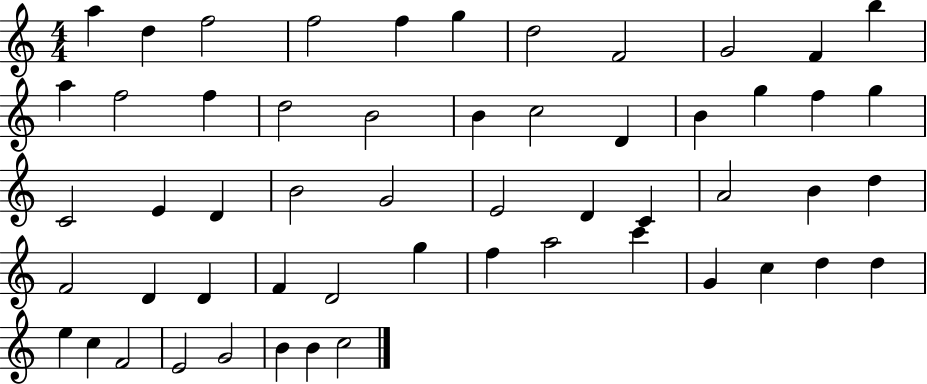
{
  \clef treble
  \numericTimeSignature
  \time 4/4
  \key c \major
  a''4 d''4 f''2 | f''2 f''4 g''4 | d''2 f'2 | g'2 f'4 b''4 | \break a''4 f''2 f''4 | d''2 b'2 | b'4 c''2 d'4 | b'4 g''4 f''4 g''4 | \break c'2 e'4 d'4 | b'2 g'2 | e'2 d'4 c'4 | a'2 b'4 d''4 | \break f'2 d'4 d'4 | f'4 d'2 g''4 | f''4 a''2 c'''4 | g'4 c''4 d''4 d''4 | \break e''4 c''4 f'2 | e'2 g'2 | b'4 b'4 c''2 | \bar "|."
}